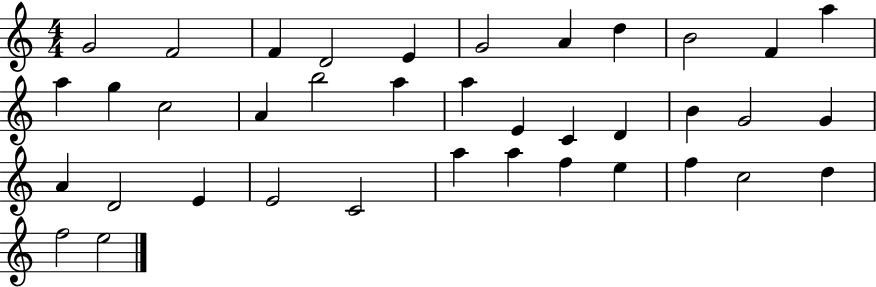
X:1
T:
M:4/4
L:1/8
K:C
G4 F4 | F2 D4 E2 | G4 A2 d2 | B4 F2 a2 |
a2 g2 c4 | A2 b4 a2 | a2 E2 C2 D2 | B2 G4 G2 |
A2 D4 E2 | E4 C4 | a2 a2 f2 e2 | f2 c4 d2 |
f4 e4 |]